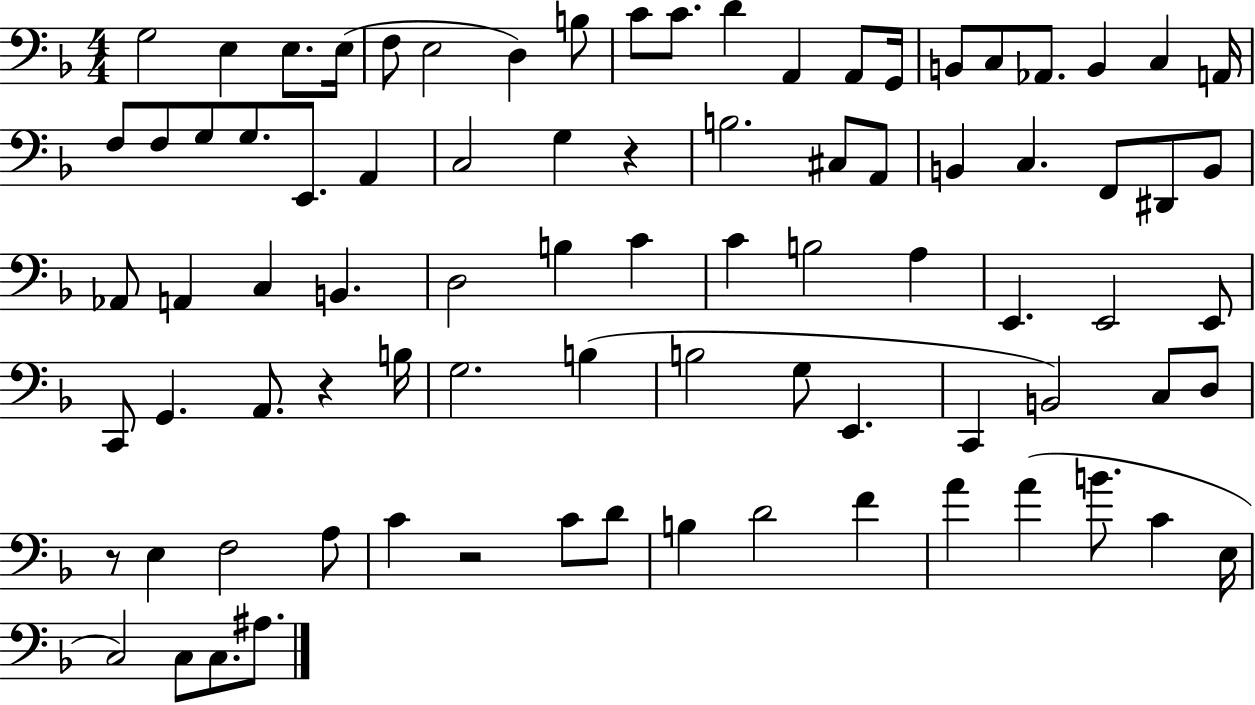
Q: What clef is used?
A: bass